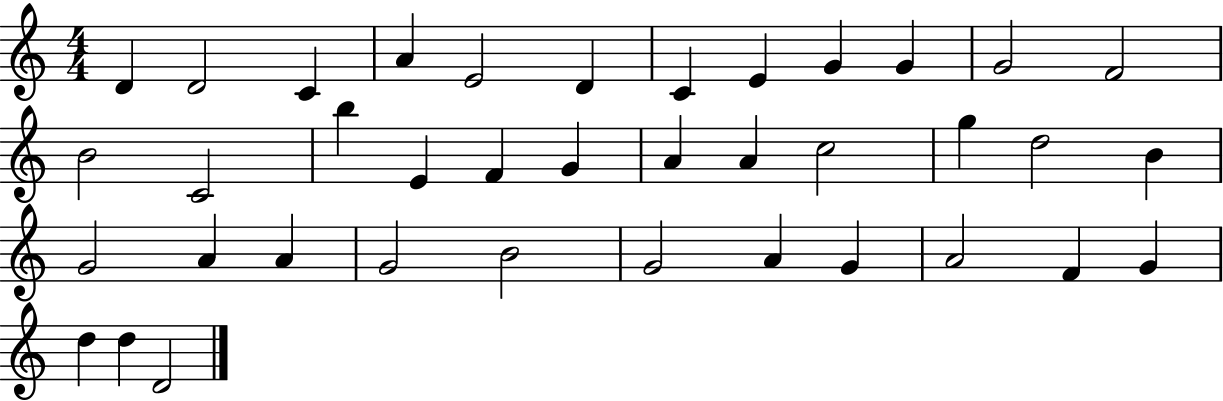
{
  \clef treble
  \numericTimeSignature
  \time 4/4
  \key c \major
  d'4 d'2 c'4 | a'4 e'2 d'4 | c'4 e'4 g'4 g'4 | g'2 f'2 | \break b'2 c'2 | b''4 e'4 f'4 g'4 | a'4 a'4 c''2 | g''4 d''2 b'4 | \break g'2 a'4 a'4 | g'2 b'2 | g'2 a'4 g'4 | a'2 f'4 g'4 | \break d''4 d''4 d'2 | \bar "|."
}